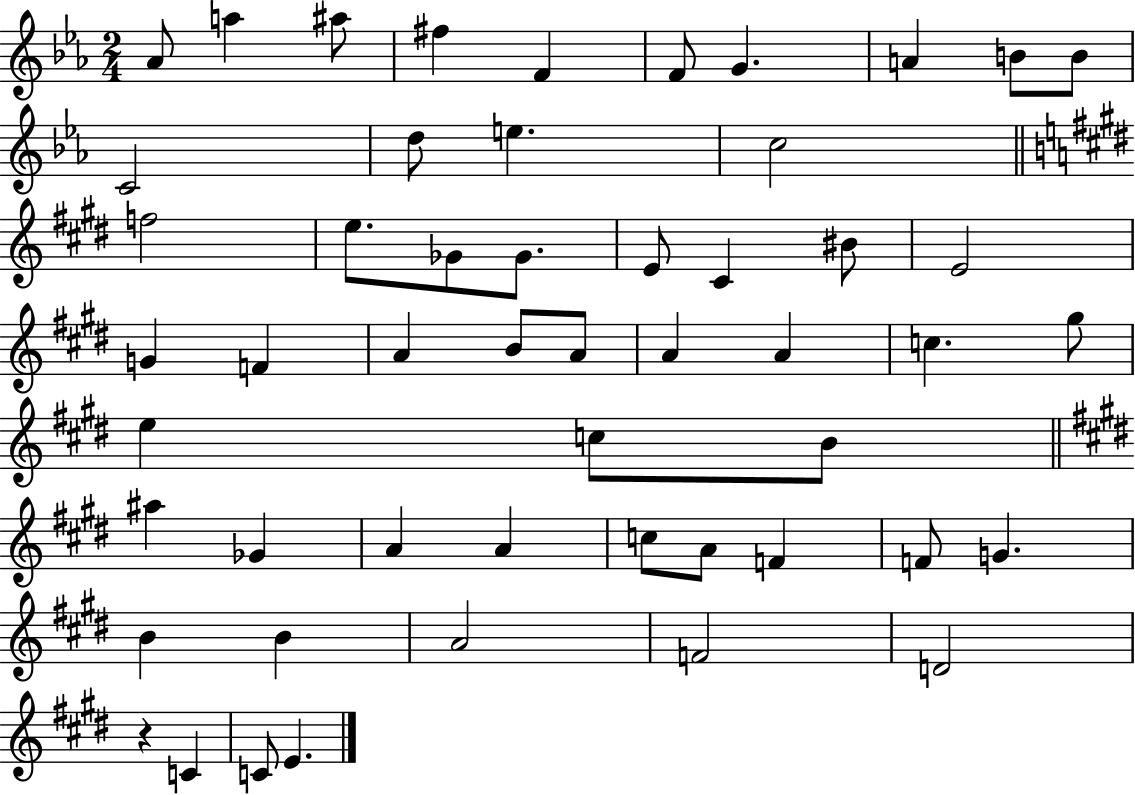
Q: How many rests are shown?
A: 1